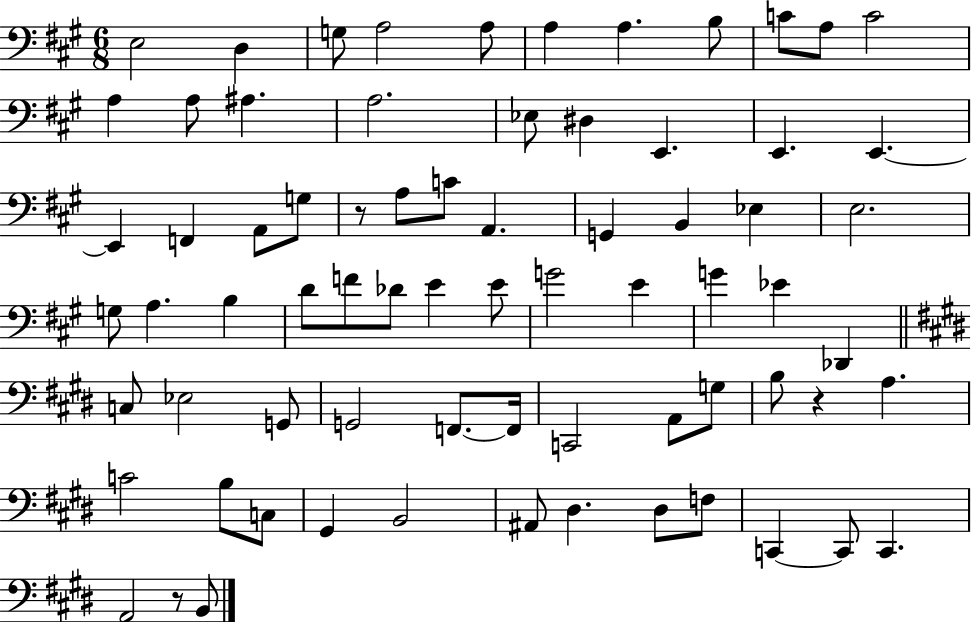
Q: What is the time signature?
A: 6/8